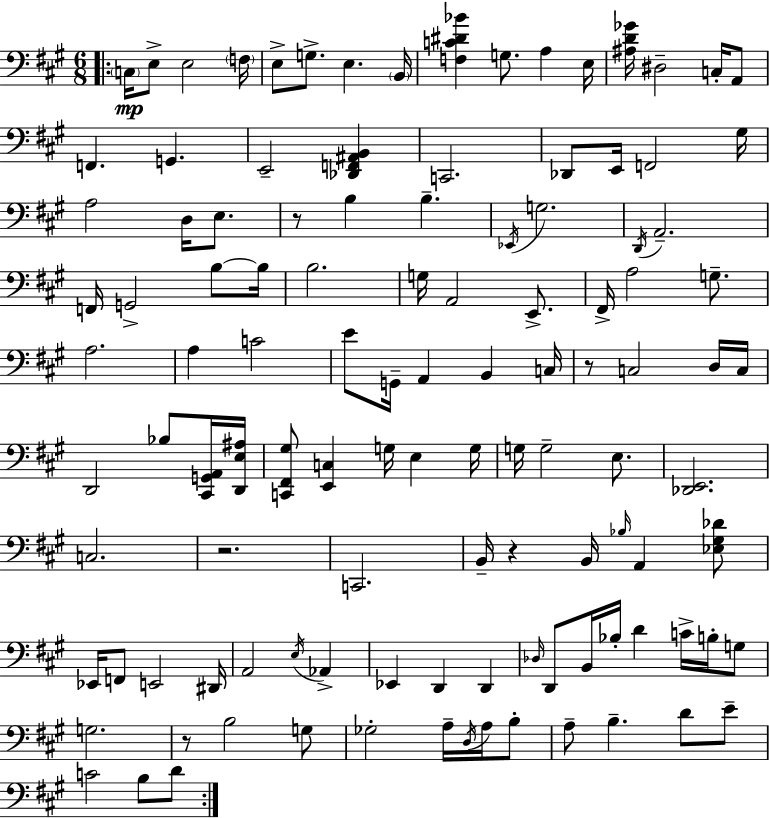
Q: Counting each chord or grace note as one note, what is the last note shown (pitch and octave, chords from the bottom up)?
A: D4